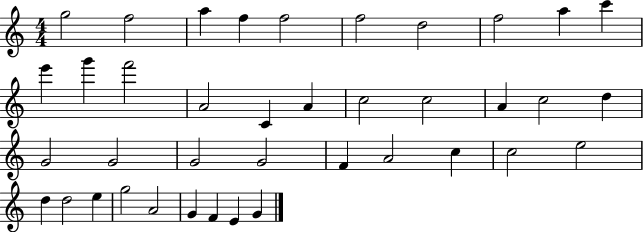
X:1
T:
M:4/4
L:1/8
K:C
g4 f4 | a2 f2 f4 | f4 d4 | f4 a2 c'2 |
e'2 g'2 f'4 | A4 C2 A2 | c4 c4 | A2 c4 d2 |
G4 G4 | G4 G4 | F2 A4 c2 | c4 e4 |
d2 d4 e2 | g4 A4 | G2 F2 E2 G2 |]